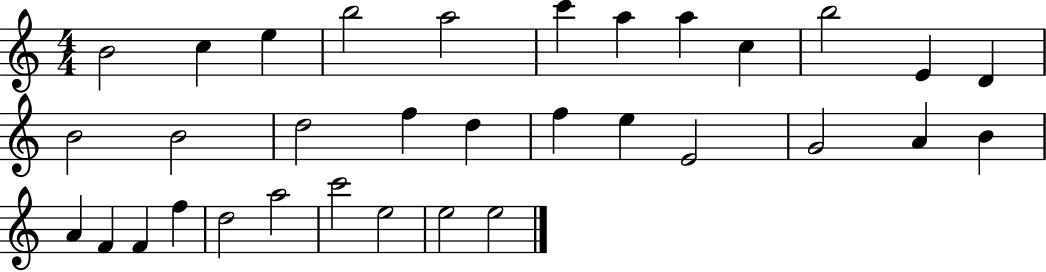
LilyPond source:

{
  \clef treble
  \numericTimeSignature
  \time 4/4
  \key c \major
  b'2 c''4 e''4 | b''2 a''2 | c'''4 a''4 a''4 c''4 | b''2 e'4 d'4 | \break b'2 b'2 | d''2 f''4 d''4 | f''4 e''4 e'2 | g'2 a'4 b'4 | \break a'4 f'4 f'4 f''4 | d''2 a''2 | c'''2 e''2 | e''2 e''2 | \break \bar "|."
}